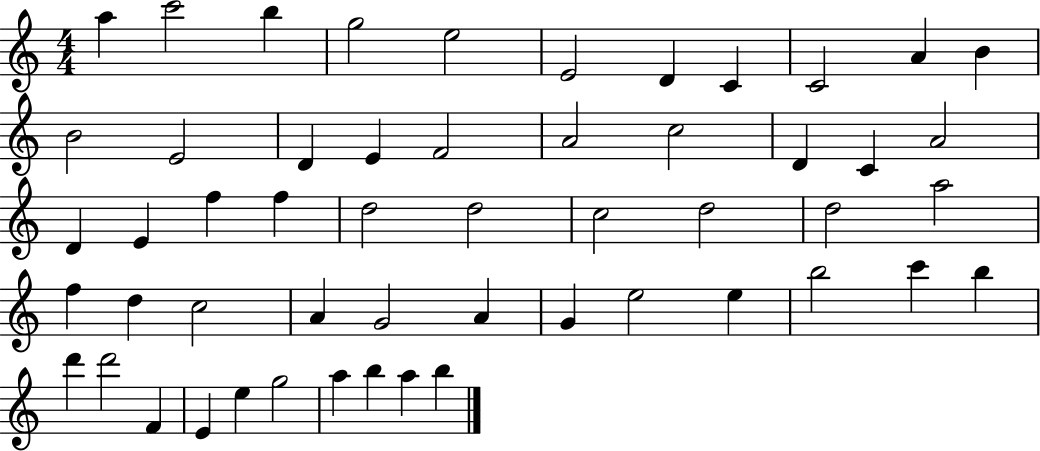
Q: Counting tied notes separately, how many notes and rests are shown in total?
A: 53